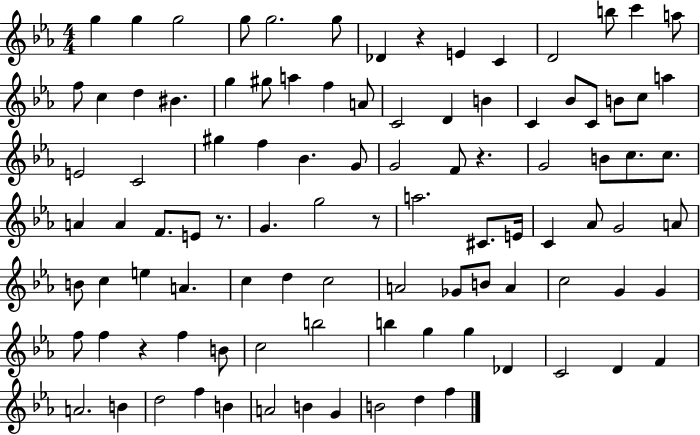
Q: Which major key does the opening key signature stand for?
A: Eb major